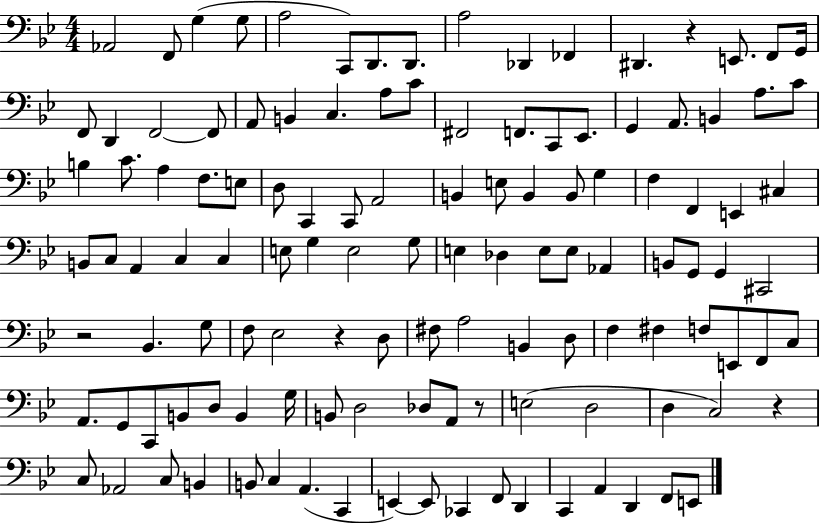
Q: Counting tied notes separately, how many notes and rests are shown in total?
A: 122